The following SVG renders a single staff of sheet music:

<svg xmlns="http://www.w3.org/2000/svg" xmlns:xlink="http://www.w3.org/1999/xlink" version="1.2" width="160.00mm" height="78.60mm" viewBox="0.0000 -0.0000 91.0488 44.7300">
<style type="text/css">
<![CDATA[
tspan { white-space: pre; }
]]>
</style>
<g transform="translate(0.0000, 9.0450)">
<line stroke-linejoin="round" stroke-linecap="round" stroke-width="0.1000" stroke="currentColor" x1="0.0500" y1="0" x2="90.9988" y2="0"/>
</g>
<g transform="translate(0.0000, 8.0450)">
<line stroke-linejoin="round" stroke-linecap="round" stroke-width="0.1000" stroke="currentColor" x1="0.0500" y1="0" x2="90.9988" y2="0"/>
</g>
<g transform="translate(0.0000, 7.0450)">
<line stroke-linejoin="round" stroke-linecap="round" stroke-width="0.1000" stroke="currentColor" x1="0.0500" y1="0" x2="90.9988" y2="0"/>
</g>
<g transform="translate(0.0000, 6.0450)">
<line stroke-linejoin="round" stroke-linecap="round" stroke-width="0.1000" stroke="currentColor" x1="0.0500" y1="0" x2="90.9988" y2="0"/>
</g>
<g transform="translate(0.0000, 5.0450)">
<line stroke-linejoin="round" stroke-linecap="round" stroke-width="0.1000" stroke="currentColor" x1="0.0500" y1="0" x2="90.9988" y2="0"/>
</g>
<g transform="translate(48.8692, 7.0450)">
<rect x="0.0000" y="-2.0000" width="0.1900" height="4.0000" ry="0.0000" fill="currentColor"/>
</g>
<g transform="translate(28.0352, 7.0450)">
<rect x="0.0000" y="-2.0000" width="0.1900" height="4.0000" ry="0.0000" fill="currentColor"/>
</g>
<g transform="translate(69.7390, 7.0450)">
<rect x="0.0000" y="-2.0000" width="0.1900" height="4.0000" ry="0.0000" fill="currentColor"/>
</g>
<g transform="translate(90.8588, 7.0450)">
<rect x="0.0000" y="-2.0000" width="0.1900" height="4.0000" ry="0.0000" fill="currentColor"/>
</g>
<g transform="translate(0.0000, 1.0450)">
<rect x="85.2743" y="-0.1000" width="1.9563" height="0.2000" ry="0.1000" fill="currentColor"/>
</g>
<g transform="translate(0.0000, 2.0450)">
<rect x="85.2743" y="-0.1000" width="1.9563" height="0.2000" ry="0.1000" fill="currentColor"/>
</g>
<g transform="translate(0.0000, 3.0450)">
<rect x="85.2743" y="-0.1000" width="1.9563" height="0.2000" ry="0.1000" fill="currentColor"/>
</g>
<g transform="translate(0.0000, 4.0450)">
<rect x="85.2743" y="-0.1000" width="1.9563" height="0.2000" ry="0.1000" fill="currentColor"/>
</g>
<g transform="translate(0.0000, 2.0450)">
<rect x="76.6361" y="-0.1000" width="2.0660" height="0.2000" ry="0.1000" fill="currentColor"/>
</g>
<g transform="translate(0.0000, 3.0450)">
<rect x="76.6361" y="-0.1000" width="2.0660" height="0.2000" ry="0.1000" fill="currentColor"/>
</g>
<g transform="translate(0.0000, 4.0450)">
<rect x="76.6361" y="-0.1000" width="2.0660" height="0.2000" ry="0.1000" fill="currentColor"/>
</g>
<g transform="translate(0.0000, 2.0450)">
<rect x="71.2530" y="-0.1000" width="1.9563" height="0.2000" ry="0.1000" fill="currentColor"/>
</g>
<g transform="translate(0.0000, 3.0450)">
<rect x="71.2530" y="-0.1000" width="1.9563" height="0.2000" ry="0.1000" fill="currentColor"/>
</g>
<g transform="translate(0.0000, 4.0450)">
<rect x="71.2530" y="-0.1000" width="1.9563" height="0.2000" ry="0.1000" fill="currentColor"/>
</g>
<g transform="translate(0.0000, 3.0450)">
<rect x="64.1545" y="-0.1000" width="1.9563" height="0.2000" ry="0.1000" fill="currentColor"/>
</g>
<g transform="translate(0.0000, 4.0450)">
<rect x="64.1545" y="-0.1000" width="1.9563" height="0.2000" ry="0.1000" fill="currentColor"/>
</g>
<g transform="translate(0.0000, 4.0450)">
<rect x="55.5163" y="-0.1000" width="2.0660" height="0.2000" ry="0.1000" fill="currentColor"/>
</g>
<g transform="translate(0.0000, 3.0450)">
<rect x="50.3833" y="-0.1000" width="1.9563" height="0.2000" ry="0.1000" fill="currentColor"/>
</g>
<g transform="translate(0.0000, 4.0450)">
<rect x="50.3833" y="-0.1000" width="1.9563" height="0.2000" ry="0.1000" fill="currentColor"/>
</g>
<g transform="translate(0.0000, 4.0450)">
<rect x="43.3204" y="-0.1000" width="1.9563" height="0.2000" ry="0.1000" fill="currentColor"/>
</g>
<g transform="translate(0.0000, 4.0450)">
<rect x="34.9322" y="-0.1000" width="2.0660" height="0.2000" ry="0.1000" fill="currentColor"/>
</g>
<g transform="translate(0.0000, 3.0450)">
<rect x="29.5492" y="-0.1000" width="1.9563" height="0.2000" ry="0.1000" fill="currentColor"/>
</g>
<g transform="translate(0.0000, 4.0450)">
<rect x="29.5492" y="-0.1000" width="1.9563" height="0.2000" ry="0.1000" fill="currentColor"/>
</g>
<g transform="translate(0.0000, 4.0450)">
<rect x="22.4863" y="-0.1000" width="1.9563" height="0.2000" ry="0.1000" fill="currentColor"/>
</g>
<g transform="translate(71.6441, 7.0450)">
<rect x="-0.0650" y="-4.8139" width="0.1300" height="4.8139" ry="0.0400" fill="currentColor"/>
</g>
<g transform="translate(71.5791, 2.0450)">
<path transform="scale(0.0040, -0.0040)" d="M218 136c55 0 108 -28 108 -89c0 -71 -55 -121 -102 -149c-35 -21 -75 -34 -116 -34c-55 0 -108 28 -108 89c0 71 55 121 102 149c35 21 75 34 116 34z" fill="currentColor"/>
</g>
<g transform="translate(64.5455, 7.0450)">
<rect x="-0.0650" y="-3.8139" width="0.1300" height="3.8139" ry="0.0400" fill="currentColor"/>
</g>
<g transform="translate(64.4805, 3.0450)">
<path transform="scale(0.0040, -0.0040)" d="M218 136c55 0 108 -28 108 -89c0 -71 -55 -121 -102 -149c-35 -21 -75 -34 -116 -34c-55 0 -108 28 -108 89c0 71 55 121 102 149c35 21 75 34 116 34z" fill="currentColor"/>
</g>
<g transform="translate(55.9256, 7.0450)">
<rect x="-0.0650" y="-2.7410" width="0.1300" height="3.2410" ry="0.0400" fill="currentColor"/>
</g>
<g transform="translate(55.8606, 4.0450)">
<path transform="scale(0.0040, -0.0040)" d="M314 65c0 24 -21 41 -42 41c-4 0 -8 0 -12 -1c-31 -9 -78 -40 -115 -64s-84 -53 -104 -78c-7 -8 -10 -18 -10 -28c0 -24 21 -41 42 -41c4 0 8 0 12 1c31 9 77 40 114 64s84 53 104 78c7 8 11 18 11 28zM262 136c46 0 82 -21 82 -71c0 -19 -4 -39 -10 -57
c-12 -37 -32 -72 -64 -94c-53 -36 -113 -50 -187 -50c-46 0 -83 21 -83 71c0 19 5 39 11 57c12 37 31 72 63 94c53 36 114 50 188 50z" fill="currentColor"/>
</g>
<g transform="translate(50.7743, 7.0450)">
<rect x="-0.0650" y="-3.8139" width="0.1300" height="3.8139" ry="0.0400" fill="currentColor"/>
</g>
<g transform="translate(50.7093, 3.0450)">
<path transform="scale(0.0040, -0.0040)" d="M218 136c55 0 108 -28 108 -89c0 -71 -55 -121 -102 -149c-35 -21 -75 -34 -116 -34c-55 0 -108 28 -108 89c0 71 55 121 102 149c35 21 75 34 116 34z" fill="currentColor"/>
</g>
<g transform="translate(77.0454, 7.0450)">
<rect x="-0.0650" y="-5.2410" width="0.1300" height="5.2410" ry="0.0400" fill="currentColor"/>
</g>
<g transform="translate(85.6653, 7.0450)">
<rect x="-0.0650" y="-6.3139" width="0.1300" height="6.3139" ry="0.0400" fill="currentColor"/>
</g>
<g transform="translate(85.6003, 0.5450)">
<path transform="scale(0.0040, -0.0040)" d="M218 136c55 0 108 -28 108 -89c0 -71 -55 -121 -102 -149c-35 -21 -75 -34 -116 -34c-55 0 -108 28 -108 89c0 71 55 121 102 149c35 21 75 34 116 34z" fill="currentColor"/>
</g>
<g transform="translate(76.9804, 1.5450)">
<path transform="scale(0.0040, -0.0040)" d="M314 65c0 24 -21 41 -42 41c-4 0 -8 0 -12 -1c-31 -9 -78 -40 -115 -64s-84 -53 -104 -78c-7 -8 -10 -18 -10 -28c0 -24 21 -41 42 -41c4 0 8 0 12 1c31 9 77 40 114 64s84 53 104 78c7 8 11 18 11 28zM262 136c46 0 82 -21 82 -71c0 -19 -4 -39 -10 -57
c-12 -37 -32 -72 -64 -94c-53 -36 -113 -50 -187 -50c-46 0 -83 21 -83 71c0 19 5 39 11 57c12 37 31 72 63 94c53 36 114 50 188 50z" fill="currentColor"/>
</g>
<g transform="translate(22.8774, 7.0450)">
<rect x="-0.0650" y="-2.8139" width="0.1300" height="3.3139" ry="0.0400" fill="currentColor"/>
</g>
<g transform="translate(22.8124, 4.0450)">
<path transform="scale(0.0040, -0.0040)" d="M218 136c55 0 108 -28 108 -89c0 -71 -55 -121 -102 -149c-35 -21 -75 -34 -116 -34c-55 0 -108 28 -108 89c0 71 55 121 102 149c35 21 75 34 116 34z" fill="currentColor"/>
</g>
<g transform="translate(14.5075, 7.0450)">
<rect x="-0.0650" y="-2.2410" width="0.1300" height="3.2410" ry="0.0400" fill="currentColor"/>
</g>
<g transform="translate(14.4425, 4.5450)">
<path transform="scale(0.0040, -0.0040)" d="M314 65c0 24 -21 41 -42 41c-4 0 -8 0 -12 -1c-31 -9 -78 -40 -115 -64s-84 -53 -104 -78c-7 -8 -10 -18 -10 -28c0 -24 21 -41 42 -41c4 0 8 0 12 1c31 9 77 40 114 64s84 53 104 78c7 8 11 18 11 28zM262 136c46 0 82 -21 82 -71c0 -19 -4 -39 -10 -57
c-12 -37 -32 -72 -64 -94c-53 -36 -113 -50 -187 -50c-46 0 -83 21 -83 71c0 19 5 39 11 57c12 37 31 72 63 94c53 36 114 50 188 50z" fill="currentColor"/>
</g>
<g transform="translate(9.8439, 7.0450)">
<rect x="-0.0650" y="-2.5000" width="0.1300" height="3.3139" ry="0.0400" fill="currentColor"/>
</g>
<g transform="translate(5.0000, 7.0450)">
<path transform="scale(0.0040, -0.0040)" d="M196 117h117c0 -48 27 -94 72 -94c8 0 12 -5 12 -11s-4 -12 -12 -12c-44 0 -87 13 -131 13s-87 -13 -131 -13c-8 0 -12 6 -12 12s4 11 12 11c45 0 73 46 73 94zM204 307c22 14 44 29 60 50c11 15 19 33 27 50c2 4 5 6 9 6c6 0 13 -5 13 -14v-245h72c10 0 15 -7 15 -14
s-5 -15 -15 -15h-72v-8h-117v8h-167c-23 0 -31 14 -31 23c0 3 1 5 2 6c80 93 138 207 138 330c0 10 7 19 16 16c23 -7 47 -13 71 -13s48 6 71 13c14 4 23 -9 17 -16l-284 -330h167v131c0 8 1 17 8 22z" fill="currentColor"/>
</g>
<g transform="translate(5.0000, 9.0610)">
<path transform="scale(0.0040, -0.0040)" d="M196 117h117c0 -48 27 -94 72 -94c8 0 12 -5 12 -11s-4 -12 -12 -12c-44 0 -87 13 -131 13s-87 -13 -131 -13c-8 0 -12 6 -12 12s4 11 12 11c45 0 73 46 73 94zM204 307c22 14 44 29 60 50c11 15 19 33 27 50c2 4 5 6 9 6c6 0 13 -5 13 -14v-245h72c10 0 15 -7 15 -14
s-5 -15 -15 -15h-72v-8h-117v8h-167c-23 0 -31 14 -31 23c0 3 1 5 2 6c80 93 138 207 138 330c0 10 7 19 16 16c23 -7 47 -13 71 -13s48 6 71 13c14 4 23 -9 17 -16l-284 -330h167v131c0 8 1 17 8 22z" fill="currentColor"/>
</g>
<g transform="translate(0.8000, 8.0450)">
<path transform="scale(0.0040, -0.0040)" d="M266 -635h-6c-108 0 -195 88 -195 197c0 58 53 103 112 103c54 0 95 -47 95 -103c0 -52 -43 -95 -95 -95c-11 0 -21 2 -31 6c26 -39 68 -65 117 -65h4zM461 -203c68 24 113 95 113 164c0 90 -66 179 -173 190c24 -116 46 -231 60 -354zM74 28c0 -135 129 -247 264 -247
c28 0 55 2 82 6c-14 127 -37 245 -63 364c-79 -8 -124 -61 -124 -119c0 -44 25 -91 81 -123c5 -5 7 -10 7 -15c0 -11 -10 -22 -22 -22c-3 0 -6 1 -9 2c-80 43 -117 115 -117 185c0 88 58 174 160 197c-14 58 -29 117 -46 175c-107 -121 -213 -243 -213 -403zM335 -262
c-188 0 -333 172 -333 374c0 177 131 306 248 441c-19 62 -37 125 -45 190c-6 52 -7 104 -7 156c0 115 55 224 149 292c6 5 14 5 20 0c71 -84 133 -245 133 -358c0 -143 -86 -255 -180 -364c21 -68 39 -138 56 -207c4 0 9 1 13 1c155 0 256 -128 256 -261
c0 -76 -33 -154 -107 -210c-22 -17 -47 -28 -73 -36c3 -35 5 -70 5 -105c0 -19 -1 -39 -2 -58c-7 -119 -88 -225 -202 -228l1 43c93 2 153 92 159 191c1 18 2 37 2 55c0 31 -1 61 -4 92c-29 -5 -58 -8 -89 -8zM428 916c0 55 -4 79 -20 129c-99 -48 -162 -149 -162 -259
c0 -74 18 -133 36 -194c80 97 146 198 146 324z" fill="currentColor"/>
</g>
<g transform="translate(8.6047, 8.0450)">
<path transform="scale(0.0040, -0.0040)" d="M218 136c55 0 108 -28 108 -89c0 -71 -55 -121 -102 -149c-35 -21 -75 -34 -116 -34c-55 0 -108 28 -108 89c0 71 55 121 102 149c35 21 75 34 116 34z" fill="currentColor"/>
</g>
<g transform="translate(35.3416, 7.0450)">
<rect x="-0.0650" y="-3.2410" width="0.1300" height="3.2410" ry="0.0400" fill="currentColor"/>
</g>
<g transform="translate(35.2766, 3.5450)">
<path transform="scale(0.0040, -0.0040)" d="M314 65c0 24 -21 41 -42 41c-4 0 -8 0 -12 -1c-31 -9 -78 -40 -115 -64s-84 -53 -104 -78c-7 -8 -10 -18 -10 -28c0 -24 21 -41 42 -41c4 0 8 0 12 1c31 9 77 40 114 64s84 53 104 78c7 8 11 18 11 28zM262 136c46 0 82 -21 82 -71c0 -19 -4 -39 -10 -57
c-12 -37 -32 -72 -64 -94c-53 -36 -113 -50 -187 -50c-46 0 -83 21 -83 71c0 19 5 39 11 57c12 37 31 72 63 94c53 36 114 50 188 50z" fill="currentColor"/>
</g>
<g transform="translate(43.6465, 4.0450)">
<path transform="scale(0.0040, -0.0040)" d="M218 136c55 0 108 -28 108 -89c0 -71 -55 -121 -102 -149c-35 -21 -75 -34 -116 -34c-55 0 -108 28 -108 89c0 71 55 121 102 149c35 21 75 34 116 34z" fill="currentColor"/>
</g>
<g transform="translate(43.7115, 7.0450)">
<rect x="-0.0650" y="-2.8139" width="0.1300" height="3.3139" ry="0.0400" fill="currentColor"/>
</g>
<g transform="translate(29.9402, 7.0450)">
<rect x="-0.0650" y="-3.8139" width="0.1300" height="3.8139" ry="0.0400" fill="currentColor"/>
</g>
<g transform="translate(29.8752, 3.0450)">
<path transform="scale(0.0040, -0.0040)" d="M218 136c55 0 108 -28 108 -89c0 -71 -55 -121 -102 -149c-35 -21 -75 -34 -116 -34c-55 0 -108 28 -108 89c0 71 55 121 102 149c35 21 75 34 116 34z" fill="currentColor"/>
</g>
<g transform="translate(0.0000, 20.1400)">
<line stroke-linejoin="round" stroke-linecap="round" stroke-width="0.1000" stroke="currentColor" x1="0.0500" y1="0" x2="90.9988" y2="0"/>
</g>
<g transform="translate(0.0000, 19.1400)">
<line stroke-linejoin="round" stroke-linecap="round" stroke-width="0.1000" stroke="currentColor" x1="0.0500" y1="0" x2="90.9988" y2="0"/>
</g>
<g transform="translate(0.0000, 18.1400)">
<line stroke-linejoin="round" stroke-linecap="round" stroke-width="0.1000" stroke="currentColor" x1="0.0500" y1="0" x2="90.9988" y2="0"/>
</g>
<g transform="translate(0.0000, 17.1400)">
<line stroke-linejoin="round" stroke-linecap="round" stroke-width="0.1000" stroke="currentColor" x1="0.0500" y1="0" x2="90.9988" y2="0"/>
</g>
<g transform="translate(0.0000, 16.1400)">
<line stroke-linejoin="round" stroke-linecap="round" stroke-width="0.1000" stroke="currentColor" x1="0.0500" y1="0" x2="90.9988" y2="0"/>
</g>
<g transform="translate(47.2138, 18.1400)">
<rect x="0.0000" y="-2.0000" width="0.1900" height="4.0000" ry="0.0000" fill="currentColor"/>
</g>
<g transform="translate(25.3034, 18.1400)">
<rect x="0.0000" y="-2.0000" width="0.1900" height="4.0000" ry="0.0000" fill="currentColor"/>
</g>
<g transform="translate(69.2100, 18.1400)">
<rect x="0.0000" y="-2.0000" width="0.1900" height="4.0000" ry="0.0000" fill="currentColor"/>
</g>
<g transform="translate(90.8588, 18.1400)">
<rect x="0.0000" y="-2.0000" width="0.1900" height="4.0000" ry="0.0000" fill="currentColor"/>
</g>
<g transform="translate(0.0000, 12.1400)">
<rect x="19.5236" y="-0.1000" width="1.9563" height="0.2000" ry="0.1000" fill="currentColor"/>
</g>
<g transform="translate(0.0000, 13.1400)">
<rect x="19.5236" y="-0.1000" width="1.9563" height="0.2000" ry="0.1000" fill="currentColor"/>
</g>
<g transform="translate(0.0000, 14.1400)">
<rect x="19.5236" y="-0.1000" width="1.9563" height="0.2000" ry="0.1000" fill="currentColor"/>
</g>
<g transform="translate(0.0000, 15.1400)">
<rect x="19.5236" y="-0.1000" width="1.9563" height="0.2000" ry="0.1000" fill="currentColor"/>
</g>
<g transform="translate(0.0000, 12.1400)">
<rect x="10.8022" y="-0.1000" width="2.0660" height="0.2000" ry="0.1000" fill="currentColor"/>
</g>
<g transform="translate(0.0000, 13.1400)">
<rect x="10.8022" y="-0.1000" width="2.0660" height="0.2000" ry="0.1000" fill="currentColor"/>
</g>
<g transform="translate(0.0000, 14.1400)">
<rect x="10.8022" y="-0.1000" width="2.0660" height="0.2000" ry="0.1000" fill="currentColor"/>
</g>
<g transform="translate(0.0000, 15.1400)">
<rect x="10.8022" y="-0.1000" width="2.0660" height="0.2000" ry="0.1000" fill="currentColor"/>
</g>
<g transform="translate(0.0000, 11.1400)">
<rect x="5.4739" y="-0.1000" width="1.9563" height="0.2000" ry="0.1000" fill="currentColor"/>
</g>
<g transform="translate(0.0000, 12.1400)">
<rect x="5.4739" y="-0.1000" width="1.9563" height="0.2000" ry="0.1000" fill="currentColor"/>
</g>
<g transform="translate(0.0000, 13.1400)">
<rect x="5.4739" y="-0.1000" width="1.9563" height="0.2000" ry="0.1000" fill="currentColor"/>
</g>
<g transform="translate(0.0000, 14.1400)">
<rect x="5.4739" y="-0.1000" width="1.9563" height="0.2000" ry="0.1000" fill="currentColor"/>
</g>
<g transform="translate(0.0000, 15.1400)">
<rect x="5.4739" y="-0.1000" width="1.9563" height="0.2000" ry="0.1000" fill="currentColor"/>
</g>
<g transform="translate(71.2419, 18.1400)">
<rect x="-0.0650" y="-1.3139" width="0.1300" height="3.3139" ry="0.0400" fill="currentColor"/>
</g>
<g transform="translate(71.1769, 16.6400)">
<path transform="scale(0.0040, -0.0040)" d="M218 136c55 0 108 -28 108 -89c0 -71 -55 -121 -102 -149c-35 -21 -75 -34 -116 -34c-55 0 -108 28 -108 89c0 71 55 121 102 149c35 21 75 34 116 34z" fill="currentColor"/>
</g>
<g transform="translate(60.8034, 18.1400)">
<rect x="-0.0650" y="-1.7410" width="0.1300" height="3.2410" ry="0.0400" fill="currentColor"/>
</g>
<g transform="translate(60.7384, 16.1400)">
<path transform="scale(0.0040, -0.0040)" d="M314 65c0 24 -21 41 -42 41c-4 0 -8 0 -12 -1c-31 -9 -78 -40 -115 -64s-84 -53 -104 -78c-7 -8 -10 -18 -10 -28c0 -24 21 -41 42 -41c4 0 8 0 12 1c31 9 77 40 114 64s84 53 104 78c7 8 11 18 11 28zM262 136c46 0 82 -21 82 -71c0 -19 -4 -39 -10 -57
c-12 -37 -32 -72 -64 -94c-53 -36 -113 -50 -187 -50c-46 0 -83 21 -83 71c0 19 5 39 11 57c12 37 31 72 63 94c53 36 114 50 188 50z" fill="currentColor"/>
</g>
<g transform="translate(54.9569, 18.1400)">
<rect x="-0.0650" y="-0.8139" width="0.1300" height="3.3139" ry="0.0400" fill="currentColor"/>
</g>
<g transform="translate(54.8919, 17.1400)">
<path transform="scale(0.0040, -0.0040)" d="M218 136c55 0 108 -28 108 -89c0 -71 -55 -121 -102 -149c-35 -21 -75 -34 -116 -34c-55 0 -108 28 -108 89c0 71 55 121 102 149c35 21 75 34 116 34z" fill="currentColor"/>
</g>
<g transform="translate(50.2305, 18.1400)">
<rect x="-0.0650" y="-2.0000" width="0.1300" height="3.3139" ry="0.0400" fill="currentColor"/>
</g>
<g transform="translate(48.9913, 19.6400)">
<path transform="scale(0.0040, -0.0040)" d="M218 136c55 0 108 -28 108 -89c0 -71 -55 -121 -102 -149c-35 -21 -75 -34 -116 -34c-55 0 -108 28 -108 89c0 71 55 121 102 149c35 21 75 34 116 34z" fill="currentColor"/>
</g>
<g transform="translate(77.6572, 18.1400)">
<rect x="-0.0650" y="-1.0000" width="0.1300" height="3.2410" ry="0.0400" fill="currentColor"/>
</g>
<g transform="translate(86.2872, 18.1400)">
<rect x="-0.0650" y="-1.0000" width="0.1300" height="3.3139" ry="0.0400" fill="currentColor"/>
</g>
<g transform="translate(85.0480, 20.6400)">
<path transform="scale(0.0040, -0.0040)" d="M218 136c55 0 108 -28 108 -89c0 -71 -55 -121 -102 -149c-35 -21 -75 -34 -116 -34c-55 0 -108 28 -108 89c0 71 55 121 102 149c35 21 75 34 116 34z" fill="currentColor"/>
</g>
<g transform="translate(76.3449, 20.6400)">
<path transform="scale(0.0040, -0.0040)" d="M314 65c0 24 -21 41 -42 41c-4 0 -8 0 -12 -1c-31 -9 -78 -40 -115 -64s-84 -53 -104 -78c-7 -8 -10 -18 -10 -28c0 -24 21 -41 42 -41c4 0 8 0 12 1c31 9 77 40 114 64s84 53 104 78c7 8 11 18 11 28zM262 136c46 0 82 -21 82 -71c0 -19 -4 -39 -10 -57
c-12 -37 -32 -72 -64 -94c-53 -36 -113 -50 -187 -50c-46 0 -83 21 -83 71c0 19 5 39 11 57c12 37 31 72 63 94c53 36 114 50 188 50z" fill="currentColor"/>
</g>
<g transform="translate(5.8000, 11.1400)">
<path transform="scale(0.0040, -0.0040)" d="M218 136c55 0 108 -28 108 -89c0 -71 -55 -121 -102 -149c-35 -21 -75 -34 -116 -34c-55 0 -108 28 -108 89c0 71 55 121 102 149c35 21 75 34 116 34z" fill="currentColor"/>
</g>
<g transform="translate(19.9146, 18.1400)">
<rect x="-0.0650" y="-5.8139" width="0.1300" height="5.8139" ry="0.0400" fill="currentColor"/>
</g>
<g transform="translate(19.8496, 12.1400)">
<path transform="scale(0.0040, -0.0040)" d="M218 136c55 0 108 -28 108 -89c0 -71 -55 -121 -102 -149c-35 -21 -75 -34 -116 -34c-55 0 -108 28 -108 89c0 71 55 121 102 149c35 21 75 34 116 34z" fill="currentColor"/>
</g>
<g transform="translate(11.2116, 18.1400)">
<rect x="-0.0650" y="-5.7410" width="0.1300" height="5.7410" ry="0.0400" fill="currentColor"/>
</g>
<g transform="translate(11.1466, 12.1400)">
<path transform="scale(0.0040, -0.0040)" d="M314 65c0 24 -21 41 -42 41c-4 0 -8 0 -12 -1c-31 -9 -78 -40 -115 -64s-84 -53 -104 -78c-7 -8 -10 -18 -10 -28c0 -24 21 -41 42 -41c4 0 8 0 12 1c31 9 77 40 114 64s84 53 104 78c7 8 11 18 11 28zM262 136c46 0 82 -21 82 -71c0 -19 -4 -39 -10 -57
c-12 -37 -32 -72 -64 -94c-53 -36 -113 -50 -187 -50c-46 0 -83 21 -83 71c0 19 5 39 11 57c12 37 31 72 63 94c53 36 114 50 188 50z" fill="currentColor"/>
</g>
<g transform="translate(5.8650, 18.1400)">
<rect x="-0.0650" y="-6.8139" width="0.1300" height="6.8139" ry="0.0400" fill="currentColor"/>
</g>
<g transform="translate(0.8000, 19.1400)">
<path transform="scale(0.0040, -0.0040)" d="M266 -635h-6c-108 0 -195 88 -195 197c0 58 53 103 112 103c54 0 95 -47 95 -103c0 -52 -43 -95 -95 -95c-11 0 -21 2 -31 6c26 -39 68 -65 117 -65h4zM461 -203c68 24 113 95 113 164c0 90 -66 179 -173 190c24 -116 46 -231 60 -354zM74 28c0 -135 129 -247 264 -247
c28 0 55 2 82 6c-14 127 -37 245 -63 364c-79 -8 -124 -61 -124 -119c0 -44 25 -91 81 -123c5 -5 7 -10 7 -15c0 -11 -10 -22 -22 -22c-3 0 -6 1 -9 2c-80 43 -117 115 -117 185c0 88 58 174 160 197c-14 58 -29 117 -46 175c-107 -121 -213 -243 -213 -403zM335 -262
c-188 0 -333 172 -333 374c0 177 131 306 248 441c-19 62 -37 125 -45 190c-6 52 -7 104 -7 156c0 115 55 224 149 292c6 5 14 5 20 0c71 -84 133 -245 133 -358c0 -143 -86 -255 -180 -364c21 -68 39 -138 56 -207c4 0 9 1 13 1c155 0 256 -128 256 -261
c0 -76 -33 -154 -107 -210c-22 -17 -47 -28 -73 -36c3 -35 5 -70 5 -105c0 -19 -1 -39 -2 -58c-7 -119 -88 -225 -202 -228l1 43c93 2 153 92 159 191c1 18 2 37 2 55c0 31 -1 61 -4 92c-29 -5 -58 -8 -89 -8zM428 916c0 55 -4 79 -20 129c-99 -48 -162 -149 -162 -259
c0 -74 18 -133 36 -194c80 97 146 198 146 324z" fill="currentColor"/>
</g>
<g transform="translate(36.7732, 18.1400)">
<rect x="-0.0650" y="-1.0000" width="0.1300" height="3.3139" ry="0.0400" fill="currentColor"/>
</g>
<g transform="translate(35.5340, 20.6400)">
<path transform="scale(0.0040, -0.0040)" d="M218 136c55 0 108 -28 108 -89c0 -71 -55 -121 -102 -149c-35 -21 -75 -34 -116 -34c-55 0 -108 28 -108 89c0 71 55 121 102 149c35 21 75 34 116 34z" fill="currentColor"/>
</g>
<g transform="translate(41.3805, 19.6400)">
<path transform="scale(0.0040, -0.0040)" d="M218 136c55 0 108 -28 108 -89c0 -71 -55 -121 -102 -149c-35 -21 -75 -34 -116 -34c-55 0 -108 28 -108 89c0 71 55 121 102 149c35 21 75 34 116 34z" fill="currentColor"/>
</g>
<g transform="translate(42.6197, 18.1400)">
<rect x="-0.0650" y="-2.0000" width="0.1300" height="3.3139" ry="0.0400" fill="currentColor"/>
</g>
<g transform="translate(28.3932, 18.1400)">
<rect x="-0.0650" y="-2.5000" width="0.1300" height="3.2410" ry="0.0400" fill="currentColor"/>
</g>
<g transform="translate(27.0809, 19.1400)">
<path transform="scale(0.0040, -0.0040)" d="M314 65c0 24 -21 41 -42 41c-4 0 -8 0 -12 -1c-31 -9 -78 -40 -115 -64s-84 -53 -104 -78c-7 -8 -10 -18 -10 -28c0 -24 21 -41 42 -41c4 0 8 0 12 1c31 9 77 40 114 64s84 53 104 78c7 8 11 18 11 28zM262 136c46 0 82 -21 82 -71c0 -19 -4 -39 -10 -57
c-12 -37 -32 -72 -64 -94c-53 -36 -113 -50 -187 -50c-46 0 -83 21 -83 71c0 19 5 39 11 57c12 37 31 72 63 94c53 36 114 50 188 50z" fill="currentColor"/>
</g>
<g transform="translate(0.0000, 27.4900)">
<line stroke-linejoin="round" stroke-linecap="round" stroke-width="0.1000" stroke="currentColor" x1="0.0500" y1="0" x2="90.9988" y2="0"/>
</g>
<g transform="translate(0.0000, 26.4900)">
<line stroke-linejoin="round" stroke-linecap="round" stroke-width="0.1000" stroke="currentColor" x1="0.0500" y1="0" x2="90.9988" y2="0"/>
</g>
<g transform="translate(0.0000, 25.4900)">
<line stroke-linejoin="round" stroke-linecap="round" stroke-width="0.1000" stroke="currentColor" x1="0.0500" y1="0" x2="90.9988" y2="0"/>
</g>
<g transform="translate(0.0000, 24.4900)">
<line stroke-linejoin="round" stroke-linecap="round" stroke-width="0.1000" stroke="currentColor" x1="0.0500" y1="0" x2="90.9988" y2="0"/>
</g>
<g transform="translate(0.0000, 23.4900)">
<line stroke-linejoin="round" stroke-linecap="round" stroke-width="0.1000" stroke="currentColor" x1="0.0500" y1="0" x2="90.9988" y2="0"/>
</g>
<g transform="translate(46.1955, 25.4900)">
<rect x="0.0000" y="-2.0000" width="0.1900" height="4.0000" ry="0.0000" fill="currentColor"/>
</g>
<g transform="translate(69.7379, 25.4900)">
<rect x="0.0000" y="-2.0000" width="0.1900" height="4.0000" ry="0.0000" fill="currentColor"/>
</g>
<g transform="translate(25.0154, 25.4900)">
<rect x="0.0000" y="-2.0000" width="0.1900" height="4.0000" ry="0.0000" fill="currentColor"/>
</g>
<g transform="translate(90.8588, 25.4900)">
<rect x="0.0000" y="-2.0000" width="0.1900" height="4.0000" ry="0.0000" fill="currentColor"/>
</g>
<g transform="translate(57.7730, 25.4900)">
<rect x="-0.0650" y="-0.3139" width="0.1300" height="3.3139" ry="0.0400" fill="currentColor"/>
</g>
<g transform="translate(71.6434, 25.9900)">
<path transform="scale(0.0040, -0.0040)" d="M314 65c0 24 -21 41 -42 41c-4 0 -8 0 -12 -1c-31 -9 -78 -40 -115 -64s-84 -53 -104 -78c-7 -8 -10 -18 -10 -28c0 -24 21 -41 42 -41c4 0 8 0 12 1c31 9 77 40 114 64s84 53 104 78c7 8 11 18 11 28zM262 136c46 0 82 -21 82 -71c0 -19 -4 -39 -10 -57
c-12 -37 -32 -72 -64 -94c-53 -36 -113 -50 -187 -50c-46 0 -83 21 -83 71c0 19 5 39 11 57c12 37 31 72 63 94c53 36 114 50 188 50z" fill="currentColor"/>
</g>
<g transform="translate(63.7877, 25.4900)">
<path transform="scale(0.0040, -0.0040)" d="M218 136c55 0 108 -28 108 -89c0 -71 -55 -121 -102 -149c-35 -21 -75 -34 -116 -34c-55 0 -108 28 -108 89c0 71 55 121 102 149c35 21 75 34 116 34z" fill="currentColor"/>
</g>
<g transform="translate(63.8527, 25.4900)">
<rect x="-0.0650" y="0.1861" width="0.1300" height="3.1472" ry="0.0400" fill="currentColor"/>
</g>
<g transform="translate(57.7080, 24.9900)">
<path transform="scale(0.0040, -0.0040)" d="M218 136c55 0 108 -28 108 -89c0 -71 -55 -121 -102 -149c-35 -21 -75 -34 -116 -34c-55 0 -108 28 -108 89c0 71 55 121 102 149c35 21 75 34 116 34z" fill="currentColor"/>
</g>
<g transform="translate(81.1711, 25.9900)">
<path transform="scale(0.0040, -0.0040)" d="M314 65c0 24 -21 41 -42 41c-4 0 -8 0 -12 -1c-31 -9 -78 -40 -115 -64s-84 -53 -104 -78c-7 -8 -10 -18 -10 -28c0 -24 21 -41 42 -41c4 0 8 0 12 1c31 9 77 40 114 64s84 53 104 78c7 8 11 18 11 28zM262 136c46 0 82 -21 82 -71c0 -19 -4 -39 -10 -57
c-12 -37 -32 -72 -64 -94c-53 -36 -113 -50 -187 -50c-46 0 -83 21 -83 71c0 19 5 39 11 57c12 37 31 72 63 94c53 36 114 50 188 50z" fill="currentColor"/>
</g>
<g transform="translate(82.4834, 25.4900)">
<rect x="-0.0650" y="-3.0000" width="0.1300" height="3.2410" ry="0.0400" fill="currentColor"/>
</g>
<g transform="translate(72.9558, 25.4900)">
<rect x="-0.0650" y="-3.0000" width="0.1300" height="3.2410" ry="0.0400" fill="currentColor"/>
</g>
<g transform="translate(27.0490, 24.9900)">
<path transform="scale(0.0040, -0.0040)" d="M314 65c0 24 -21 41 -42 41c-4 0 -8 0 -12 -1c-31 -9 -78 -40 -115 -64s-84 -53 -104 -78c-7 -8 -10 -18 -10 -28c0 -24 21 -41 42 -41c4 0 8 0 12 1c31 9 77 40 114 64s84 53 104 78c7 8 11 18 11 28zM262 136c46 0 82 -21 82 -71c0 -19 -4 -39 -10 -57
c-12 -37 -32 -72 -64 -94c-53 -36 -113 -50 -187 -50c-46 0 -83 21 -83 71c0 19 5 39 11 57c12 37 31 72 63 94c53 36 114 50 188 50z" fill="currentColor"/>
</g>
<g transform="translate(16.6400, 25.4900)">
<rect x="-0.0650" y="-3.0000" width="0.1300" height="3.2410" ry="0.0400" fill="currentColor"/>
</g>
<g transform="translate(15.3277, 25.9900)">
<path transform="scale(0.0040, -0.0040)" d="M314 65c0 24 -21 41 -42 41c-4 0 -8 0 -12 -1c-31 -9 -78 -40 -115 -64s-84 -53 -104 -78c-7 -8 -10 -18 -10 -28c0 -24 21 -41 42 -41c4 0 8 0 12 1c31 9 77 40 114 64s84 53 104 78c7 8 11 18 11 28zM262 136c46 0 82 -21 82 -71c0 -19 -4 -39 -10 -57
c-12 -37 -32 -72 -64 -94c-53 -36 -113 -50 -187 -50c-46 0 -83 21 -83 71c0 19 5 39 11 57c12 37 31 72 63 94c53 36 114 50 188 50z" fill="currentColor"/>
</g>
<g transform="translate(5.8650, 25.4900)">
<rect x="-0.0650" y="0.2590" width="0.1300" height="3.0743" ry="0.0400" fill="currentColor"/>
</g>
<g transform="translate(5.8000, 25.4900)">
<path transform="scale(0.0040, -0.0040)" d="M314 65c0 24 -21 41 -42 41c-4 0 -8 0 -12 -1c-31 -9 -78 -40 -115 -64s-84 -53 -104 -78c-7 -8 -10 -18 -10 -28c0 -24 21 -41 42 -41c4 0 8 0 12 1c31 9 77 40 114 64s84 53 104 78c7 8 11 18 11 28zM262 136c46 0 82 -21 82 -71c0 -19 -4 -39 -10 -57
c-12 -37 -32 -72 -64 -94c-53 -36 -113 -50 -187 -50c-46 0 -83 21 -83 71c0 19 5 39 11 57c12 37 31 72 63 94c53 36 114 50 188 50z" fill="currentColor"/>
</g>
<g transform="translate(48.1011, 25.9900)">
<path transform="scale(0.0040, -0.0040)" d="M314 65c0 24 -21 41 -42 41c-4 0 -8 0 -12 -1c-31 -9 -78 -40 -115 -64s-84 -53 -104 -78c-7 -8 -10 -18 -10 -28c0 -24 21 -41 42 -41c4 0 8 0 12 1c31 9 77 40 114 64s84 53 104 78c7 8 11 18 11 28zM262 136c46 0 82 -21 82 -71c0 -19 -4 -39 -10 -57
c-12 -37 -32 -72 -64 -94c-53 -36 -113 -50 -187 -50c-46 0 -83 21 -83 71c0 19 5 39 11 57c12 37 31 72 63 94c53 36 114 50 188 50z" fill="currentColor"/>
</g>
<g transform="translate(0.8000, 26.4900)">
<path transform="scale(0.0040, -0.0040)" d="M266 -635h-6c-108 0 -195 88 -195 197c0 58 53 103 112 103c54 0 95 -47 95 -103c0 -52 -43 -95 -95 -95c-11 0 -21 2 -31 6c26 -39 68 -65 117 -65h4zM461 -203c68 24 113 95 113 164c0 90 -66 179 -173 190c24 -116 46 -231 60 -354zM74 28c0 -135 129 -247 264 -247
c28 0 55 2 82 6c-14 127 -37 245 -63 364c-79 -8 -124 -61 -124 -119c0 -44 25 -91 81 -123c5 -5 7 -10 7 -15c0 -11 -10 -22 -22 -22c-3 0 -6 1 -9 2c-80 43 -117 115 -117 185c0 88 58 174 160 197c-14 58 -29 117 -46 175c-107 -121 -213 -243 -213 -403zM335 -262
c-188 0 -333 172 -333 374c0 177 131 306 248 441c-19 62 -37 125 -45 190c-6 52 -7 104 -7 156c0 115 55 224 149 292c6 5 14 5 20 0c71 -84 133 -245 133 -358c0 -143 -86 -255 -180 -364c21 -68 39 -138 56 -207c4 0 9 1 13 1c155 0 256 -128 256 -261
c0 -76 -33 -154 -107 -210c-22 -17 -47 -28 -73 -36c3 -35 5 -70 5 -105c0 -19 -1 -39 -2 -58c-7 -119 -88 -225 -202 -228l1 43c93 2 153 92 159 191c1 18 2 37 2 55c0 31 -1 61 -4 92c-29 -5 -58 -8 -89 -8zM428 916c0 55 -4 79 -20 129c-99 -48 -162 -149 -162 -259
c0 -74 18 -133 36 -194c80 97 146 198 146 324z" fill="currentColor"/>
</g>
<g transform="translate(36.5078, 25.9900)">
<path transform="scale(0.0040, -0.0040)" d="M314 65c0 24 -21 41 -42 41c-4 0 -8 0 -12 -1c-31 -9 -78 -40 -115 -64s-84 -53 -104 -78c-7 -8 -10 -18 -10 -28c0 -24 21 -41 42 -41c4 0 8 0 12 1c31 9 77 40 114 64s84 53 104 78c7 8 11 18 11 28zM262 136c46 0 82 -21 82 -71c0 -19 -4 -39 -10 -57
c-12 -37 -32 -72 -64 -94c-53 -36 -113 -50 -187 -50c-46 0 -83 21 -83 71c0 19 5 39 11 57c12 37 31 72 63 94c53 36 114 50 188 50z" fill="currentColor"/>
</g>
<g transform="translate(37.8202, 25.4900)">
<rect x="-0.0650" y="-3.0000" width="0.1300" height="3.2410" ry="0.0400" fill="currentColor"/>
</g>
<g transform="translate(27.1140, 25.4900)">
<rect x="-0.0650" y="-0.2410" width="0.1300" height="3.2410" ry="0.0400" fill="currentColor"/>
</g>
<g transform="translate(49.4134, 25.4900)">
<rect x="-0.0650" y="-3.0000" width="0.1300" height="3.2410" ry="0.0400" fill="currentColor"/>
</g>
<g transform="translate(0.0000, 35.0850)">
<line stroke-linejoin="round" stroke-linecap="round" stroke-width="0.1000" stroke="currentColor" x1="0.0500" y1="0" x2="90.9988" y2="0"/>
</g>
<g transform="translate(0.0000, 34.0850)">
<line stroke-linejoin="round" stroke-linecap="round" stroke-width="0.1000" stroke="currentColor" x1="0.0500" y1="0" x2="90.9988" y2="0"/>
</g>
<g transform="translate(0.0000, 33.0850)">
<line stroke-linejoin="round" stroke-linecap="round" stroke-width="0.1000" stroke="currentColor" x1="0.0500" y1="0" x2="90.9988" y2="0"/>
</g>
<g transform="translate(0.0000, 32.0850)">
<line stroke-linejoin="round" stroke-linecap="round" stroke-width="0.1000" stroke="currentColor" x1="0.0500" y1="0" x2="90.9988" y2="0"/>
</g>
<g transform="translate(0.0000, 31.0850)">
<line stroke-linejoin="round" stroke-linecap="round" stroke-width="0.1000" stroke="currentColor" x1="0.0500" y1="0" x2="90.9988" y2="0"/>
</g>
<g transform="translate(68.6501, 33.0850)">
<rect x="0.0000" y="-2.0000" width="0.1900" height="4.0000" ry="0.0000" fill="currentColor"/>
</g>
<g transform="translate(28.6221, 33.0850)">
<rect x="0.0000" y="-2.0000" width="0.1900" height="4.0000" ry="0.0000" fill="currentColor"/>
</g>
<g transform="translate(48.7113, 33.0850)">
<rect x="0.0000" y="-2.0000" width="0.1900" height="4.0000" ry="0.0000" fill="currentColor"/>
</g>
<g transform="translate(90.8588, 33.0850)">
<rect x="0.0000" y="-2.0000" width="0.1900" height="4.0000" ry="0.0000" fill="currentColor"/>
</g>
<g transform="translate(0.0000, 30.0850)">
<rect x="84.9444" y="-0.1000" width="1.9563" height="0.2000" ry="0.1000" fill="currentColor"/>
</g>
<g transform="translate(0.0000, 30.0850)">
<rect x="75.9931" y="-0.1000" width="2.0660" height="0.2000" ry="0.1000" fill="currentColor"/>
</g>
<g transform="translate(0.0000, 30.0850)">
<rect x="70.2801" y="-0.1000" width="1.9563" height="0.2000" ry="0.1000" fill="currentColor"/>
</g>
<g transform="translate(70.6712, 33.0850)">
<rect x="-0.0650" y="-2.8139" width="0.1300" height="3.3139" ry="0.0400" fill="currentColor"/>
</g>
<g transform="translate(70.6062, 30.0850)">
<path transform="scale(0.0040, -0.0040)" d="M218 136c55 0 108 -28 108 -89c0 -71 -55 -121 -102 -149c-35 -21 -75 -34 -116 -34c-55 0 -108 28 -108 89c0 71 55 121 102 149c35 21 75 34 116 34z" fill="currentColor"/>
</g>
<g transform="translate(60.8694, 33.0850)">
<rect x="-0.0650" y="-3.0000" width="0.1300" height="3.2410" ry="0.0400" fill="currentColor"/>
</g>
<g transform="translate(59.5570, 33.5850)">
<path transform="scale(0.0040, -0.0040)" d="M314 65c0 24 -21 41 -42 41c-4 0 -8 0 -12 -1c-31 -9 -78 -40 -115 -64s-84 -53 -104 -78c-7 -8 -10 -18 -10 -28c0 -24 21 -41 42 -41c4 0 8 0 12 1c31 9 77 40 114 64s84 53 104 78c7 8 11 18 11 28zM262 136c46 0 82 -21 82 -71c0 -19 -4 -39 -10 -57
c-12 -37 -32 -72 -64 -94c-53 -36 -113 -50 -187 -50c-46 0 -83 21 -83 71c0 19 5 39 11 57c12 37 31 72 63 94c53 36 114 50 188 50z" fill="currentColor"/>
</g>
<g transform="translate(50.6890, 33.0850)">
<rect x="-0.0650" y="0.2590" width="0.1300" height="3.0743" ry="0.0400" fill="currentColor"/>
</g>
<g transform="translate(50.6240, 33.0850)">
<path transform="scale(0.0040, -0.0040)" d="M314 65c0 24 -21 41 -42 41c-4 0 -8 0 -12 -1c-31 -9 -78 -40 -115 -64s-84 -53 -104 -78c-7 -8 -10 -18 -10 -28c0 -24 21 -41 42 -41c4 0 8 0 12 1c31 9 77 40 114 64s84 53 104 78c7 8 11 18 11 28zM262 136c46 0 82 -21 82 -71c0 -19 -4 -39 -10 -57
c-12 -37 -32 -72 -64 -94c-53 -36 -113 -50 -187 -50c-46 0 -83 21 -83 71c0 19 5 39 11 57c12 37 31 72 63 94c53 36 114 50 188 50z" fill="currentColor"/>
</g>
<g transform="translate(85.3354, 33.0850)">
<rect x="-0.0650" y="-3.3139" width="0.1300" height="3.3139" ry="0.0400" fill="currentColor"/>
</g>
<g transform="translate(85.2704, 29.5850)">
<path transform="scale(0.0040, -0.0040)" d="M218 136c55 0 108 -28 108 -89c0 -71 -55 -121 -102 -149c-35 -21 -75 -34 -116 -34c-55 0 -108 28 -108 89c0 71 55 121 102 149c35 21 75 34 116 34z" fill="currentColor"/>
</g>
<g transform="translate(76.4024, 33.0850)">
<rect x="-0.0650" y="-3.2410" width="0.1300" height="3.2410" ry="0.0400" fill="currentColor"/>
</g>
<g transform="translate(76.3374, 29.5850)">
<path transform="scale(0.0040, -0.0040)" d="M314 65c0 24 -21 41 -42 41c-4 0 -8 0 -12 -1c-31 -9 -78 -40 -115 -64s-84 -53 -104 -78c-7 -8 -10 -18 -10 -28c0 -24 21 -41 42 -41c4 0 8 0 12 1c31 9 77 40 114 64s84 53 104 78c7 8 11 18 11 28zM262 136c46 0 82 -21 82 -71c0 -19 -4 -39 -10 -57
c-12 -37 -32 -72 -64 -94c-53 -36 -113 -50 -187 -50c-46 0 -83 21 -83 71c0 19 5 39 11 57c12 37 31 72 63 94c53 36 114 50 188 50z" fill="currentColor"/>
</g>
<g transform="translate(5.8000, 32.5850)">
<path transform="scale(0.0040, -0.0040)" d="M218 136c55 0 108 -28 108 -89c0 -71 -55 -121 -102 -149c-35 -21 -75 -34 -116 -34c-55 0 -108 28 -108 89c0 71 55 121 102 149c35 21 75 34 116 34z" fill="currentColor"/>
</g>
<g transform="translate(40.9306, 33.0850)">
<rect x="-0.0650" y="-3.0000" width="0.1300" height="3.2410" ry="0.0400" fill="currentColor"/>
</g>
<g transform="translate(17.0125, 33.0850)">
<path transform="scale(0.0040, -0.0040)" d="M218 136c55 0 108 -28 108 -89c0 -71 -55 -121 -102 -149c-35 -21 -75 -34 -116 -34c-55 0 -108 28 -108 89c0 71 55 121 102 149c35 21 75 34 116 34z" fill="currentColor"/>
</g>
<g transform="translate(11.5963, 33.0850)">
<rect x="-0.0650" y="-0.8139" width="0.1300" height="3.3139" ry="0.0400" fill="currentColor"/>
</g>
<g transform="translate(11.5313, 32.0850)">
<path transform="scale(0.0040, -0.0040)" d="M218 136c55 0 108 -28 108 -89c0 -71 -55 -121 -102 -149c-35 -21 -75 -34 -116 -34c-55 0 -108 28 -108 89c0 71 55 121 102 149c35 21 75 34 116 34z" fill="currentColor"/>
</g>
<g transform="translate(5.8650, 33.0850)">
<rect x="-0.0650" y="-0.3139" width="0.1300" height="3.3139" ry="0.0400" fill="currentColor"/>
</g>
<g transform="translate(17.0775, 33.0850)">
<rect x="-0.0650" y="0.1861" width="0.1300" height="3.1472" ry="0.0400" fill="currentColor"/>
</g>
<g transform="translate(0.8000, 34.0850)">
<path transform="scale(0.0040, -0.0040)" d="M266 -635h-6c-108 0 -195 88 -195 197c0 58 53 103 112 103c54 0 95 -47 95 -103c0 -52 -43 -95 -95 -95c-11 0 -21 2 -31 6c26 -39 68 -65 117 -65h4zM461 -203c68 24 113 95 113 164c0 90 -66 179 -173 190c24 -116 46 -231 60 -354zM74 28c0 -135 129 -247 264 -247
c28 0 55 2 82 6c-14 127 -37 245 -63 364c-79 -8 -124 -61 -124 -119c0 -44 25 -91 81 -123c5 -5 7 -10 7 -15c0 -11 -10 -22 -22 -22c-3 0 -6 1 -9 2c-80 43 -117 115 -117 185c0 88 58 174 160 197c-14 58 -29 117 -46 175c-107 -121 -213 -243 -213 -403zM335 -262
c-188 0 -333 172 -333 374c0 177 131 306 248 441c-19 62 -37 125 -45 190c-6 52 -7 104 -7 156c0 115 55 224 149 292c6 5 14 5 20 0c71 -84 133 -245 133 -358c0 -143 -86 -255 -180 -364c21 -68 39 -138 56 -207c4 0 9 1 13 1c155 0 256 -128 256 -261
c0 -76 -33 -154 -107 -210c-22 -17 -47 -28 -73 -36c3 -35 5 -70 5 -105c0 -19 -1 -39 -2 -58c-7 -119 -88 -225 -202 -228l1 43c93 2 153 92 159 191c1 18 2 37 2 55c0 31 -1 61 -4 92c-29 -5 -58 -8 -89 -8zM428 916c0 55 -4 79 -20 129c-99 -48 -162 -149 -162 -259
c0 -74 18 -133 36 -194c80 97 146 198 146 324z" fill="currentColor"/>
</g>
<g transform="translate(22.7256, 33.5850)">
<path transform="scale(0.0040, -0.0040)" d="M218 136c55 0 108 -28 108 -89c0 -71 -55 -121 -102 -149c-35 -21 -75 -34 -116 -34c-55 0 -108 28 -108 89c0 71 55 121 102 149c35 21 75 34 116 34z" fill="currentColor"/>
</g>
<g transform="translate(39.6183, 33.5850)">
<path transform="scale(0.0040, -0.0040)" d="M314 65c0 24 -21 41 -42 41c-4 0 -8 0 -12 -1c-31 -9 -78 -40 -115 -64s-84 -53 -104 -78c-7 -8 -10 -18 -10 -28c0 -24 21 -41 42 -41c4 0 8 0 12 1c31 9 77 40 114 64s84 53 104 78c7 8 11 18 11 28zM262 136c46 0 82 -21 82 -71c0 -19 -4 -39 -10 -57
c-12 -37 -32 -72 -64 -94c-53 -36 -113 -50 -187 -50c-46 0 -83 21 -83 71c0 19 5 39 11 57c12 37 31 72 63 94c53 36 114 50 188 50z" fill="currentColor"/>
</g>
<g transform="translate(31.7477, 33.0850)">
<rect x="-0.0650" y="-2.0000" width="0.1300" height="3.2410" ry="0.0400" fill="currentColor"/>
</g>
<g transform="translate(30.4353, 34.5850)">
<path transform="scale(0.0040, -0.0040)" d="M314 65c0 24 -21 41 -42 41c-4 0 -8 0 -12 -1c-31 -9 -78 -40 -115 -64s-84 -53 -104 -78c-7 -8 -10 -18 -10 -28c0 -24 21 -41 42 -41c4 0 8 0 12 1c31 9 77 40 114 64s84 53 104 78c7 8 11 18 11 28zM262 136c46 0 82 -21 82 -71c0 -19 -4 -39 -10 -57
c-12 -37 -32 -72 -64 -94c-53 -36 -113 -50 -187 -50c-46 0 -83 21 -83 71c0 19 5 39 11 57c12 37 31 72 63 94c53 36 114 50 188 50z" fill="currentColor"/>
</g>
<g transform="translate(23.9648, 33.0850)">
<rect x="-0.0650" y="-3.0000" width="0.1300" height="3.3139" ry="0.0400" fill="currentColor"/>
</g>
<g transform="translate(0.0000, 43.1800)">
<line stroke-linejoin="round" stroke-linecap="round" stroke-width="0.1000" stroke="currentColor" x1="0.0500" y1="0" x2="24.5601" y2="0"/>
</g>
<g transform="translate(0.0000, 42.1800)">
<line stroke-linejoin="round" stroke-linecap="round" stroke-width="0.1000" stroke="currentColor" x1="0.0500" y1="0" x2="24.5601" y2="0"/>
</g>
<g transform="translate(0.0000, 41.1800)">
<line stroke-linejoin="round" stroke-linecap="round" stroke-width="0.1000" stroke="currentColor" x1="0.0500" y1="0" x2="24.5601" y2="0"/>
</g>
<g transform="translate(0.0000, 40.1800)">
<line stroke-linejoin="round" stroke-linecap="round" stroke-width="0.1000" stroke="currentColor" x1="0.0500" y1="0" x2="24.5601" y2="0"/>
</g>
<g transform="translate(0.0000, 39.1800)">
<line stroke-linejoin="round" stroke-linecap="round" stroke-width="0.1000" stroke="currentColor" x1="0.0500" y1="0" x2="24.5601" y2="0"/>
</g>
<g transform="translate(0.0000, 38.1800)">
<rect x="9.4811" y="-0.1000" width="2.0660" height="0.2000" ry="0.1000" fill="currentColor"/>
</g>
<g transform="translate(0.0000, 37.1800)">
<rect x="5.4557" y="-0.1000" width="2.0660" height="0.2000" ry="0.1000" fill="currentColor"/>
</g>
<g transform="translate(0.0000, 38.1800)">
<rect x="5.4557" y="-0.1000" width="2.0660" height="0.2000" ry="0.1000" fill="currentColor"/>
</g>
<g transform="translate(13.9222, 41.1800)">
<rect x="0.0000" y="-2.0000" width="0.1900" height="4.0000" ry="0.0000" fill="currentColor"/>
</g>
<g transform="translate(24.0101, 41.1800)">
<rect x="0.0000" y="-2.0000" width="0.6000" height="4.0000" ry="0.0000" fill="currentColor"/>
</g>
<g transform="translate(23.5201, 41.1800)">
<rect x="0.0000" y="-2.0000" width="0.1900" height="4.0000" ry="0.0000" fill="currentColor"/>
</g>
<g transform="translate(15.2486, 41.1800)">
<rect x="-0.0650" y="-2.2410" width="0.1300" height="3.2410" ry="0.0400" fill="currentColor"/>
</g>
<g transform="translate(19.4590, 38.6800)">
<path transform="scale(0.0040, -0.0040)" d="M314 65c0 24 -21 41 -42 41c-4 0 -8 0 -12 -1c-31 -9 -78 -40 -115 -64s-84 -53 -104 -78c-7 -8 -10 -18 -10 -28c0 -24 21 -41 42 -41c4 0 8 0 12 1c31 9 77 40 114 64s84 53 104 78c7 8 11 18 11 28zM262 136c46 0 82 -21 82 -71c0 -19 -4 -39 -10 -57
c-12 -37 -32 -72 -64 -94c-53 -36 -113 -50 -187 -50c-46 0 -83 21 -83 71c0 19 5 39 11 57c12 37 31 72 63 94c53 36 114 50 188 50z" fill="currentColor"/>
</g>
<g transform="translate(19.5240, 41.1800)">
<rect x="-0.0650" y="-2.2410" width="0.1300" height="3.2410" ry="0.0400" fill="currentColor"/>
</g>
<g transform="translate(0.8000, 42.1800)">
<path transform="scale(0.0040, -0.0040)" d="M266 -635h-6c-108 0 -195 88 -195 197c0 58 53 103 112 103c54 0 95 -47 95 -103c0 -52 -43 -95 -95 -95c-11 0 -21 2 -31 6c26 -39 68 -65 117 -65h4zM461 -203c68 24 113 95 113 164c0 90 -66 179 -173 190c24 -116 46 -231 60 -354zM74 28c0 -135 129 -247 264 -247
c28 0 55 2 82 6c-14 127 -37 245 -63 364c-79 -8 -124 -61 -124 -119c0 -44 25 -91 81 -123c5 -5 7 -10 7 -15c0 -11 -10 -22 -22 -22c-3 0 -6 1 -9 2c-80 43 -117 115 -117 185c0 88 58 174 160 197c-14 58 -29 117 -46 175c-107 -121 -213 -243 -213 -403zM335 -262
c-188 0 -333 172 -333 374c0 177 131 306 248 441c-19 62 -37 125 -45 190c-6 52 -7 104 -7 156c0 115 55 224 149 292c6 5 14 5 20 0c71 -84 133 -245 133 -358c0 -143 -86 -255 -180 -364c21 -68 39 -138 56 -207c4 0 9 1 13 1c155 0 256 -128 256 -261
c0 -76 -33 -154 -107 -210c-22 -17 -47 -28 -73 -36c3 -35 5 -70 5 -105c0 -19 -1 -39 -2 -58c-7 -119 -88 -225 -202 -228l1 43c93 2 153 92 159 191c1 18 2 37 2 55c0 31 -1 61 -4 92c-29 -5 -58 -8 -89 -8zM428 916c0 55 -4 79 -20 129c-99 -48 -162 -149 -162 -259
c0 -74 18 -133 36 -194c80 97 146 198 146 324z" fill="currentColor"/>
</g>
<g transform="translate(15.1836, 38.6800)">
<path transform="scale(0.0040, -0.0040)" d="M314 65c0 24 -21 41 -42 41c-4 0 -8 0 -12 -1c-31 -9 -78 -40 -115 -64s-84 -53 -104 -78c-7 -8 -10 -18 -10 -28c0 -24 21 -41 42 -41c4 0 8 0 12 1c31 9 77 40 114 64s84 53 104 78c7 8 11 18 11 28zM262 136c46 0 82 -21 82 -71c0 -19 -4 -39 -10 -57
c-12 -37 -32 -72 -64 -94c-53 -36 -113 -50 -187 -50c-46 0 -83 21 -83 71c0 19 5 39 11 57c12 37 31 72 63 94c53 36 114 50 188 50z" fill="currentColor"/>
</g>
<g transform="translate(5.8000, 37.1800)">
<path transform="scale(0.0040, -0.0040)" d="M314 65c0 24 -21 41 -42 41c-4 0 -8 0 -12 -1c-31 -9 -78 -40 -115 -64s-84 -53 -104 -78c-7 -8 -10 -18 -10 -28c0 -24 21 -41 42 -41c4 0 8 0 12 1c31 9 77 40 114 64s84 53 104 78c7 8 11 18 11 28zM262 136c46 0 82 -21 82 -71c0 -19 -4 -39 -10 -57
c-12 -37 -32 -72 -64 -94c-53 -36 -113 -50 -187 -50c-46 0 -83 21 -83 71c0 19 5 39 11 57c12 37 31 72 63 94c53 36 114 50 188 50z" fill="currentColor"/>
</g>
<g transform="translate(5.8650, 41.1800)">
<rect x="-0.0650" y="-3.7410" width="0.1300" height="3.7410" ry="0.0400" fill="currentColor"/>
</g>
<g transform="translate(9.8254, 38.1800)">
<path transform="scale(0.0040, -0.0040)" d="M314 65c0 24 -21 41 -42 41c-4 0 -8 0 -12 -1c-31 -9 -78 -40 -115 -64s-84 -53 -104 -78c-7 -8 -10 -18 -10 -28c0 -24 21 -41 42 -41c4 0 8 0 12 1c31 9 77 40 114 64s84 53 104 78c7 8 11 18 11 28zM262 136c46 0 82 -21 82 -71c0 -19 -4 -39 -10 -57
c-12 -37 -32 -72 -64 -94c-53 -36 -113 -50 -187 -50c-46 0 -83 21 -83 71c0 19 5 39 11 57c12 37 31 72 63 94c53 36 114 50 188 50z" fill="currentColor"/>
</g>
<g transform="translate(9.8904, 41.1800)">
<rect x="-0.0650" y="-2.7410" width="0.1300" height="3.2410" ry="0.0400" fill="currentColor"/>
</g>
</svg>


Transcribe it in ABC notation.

X:1
T:
M:4/4
L:1/8
K:C
G2 g4 a2 | c'2 b4 a2 | c'2 a4 c'2 | e'2 f'4 a'2 |
b'2 g'4 g'2 | G4 D2 F2 | F2 d2 f4 | e2 D4 D2 |
B4 A4 | c4 A4 | A4 c2 B2 | A4 A4 |
c2 d2 B2 A2 | F4 A4 | B4 A4 | a2 b4 b2 |
c'4 a4 | g4 g4 |]